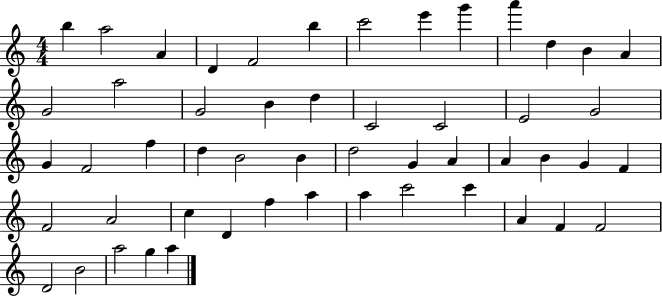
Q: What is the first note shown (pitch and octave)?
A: B5